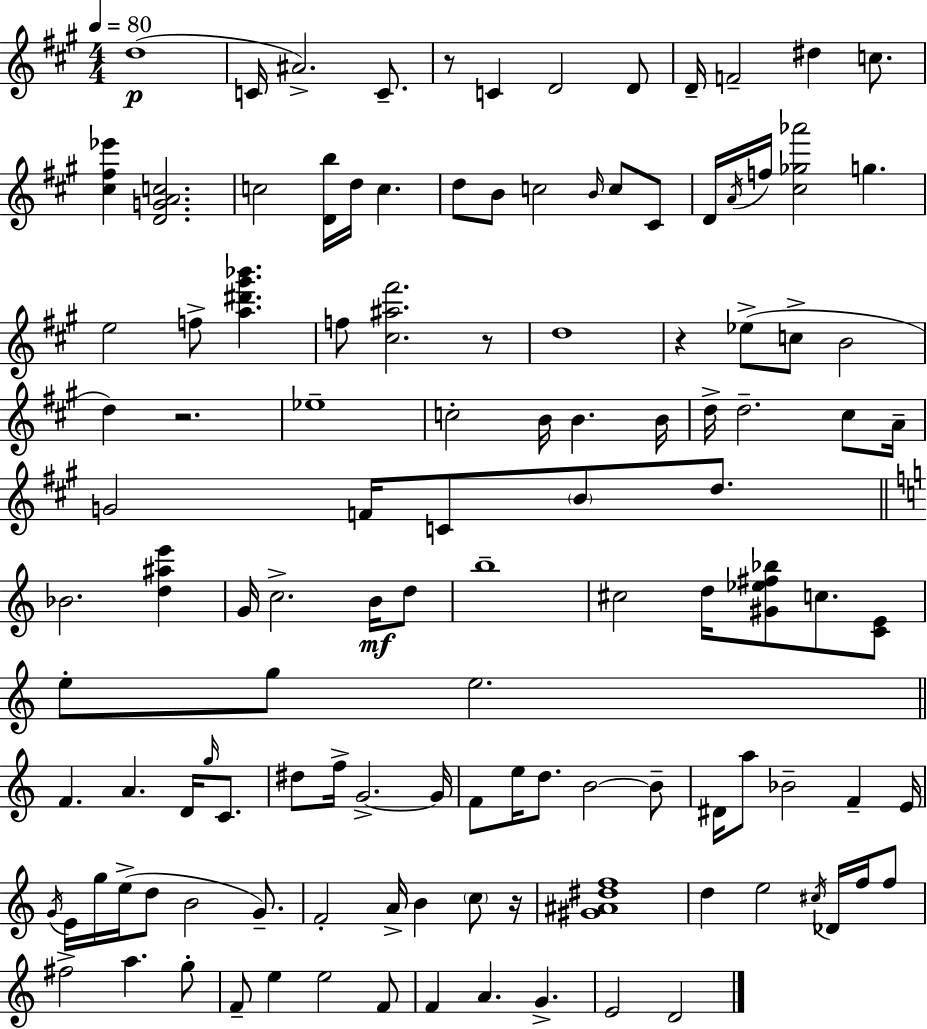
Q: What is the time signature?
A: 4/4